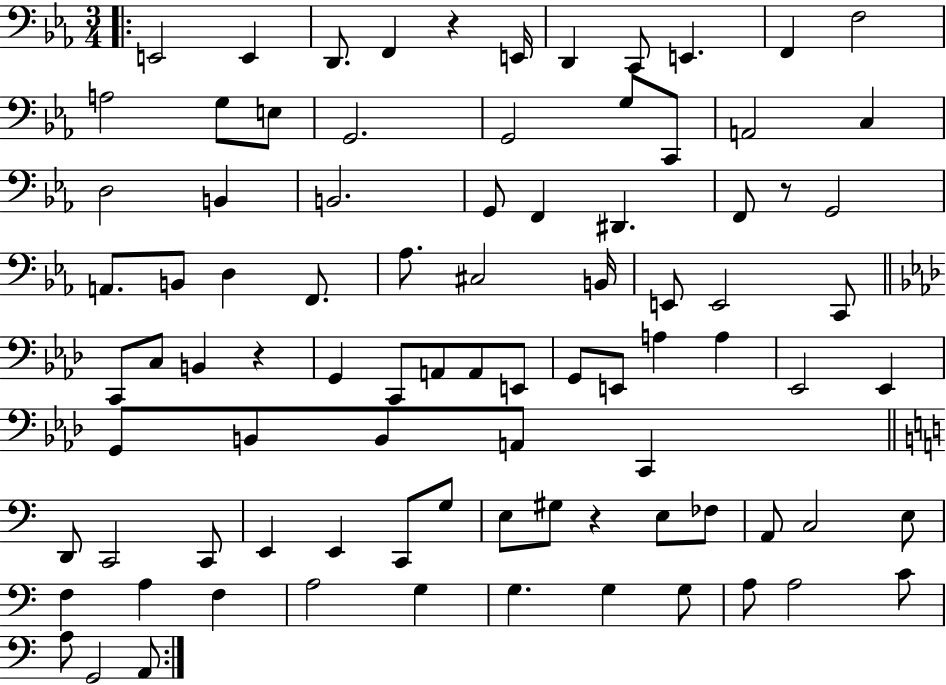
E2/h E2/q D2/e. F2/q R/q E2/s D2/q C2/e E2/q. F2/q F3/h A3/h G3/e E3/e G2/h. G2/h G3/e C2/e A2/h C3/q D3/h B2/q B2/h. G2/e F2/q D#2/q. F2/e R/e G2/h A2/e. B2/e D3/q F2/e. Ab3/e. C#3/h B2/s E2/e E2/h C2/e C2/e C3/e B2/q R/q G2/q C2/e A2/e A2/e E2/e G2/e E2/e A3/q A3/q Eb2/h Eb2/q G2/e B2/e B2/e A2/e C2/q D2/e C2/h C2/e E2/q E2/q C2/e G3/e E3/e G#3/e R/q E3/e Fb3/e A2/e C3/h E3/e F3/q A3/q F3/q A3/h G3/q G3/q. G3/q G3/e A3/e A3/h C4/e A3/e G2/h A2/e